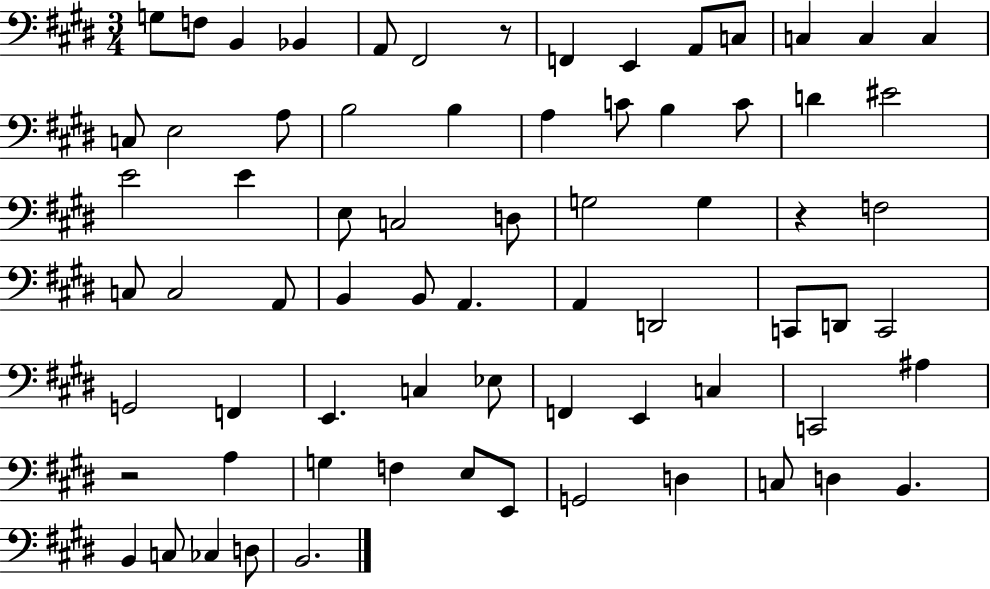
G3/e F3/e B2/q Bb2/q A2/e F#2/h R/e F2/q E2/q A2/e C3/e C3/q C3/q C3/q C3/e E3/h A3/e B3/h B3/q A3/q C4/e B3/q C4/e D4/q E#4/h E4/h E4/q E3/e C3/h D3/e G3/h G3/q R/q F3/h C3/e C3/h A2/e B2/q B2/e A2/q. A2/q D2/h C2/e D2/e C2/h G2/h F2/q E2/q. C3/q Eb3/e F2/q E2/q C3/q C2/h A#3/q R/h A3/q G3/q F3/q E3/e E2/e G2/h D3/q C3/e D3/q B2/q. B2/q C3/e Cb3/q D3/e B2/h.